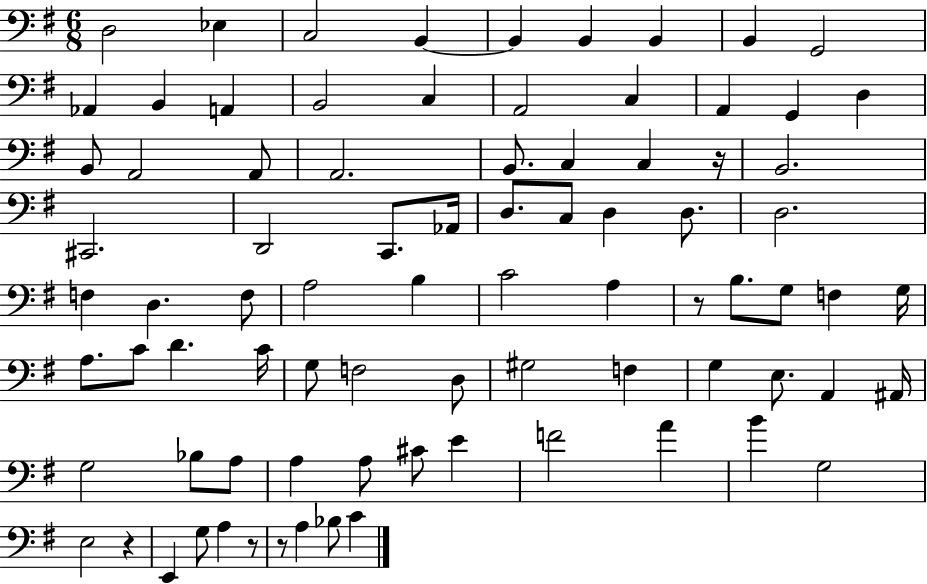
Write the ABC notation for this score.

X:1
T:
M:6/8
L:1/8
K:G clef=bass
D,4 _E,2 | C,4 B,,2- | B,,2 B,,2 B,,2 | B,,2 G,,4 |
_A,,2 B,,2 =A,,2 | B,,4 C,2 | A,,4 C,2 | A,,2 G,,2 D,2 |
B,, A,,4 A,, | A,,6 | B,,3/2 C,2 C,2 z/2 | B,,6 |
^C,,6 | D,,4 C,,3/2 _A,,/2 | D,3/2 C, D,2 D,3/2 | D,6 |
=F,2 D,3 =F, | A,4 B,2 | C4 A,2 | z B,3/2 G, =F,2 G,/2 |
A,3/2 C D3 C/2 | G, =F,4 D, | ^G,4 =F,2 | G,2 E,3/2 A,,2 ^A,,/2 |
G,4 _B, A, | A,2 A, ^C E2 | =F4 A2 | B2 G,4 |
E,4 z2 | E,,2 G, A,2 z | z A,2 _B, C2 |]